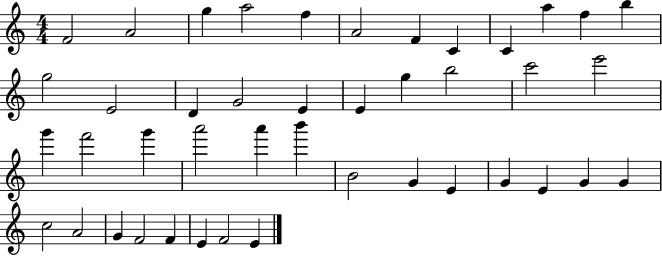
{
  \clef treble
  \numericTimeSignature
  \time 4/4
  \key c \major
  f'2 a'2 | g''4 a''2 f''4 | a'2 f'4 c'4 | c'4 a''4 f''4 b''4 | \break g''2 e'2 | d'4 g'2 e'4 | e'4 g''4 b''2 | c'''2 e'''2 | \break g'''4 f'''2 g'''4 | a'''2 a'''4 b'''4 | b'2 g'4 e'4 | g'4 e'4 g'4 g'4 | \break c''2 a'2 | g'4 f'2 f'4 | e'4 f'2 e'4 | \bar "|."
}